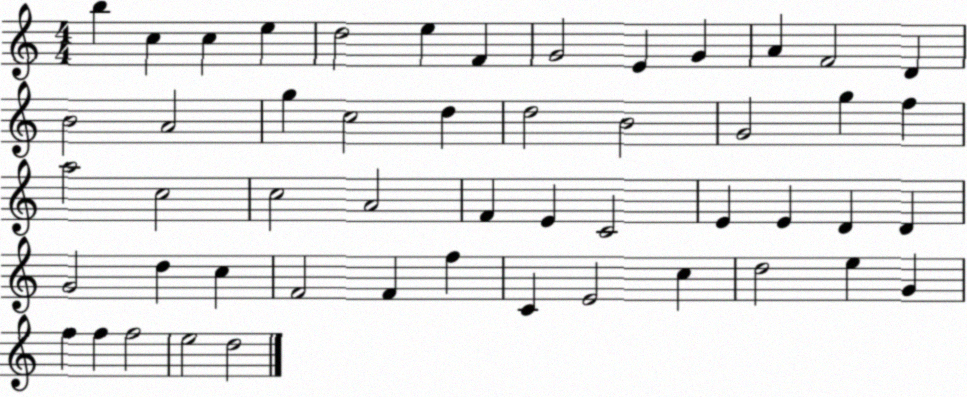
X:1
T:
M:4/4
L:1/8
K:C
b2 c2 c2 e2 | d4 e2 F2 | G4 E2 G2 | A2 F4 D2 |
B4 A4 | g2 c4 d2 | d4 B4 | G4 g2 f2 |
a4 c4 | c4 A4 | F2 E2 C4 | E2 E2 D2 D2 |
G4 d2 c2 | F4 F2 f2 | C2 E4 c2 | d4 e2 G2 |
f2 f2 f4 | e4 d4 |]